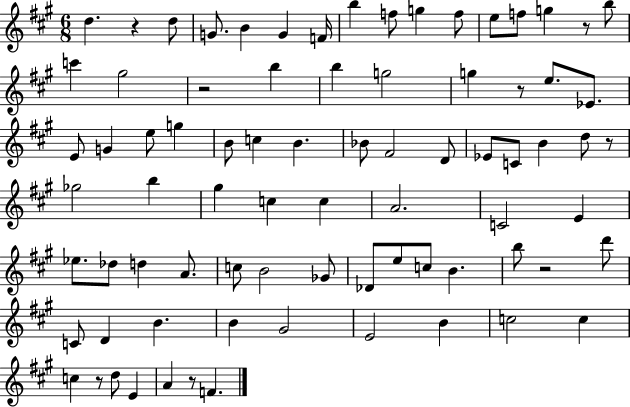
{
  \clef treble
  \numericTimeSignature
  \time 6/8
  \key a \major
  d''4. r4 d''8 | g'8. b'4 g'4 f'16 | b''4 f''8 g''4 f''8 | e''8 f''8 g''4 r8 b''8 | \break c'''4 gis''2 | r2 b''4 | b''4 g''2 | g''4 r8 e''8. ees'8. | \break e'8 g'4 e''8 g''4 | b'8 c''4 b'4. | bes'8 fis'2 d'8 | ees'8 c'8 b'4 d''8 r8 | \break ges''2 b''4 | gis''4 c''4 c''4 | a'2. | c'2 e'4 | \break ees''8. des''8 d''4 a'8. | c''8 b'2 ges'8 | des'8 e''8 c''8 b'4. | b''8 r2 d'''8 | \break c'8 d'4 b'4. | b'4 gis'2 | e'2 b'4 | c''2 c''4 | \break c''4 r8 d''8 e'4 | a'4 r8 f'4. | \bar "|."
}